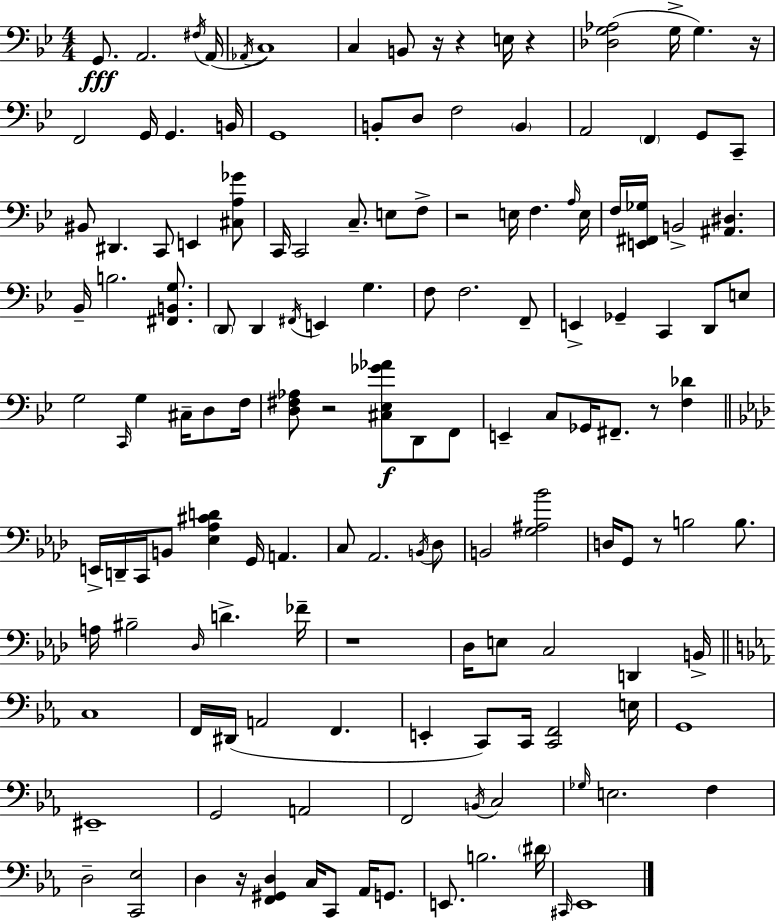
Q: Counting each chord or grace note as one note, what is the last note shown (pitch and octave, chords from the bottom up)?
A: Eb2